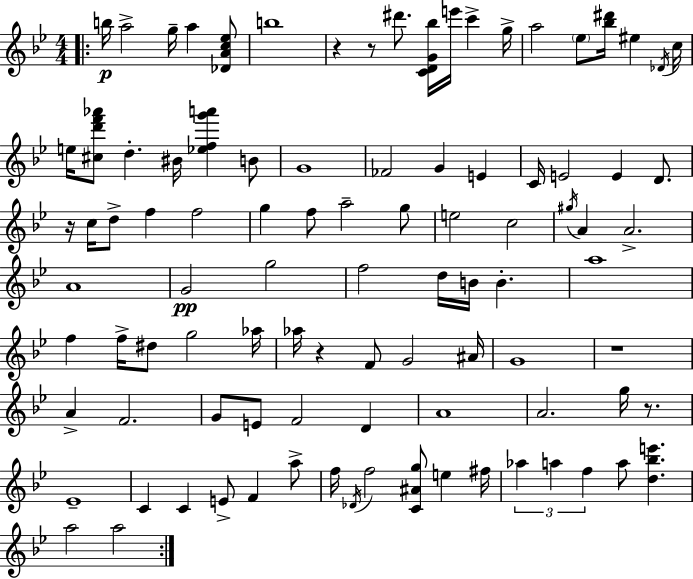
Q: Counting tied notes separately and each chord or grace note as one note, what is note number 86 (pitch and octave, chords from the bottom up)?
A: F5